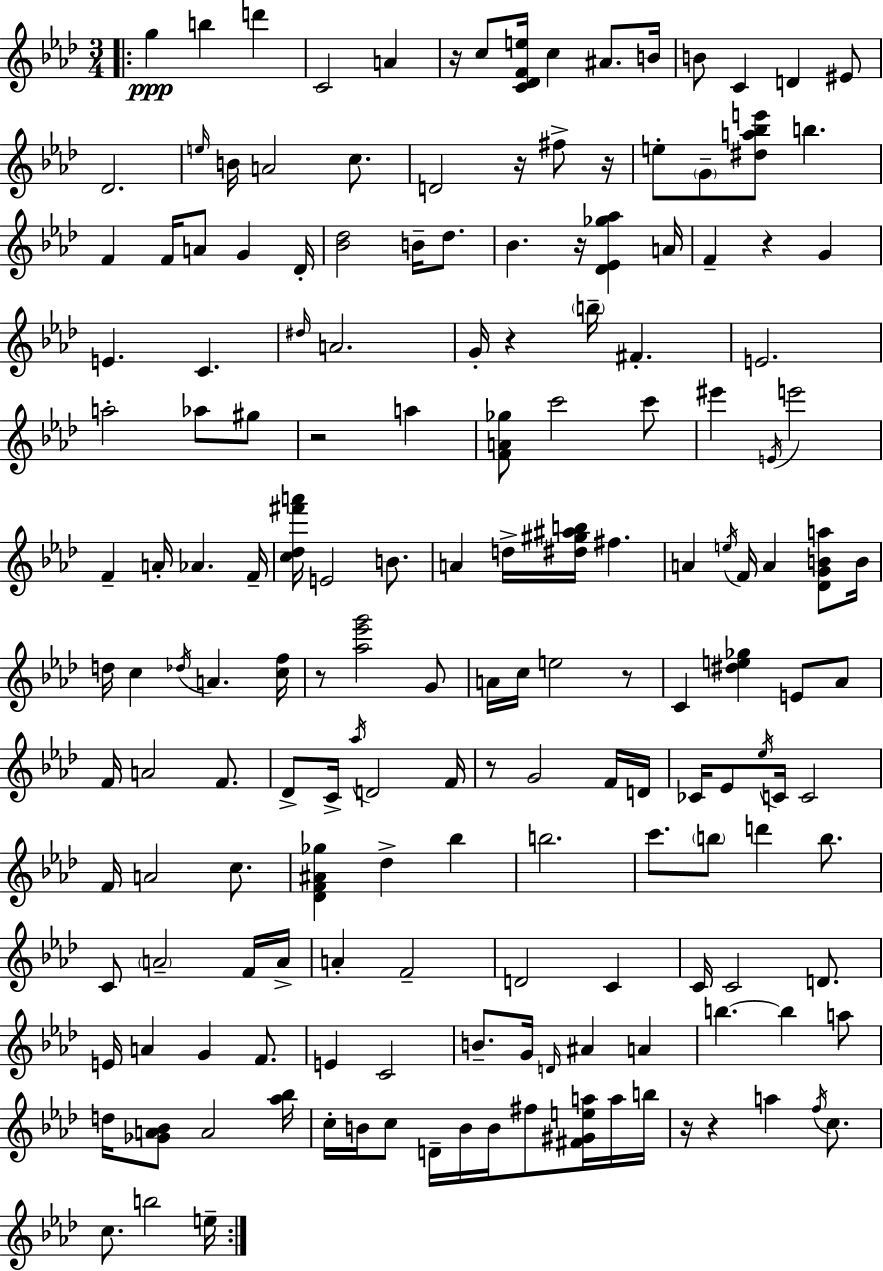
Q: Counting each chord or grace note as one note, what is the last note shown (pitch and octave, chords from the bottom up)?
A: E5